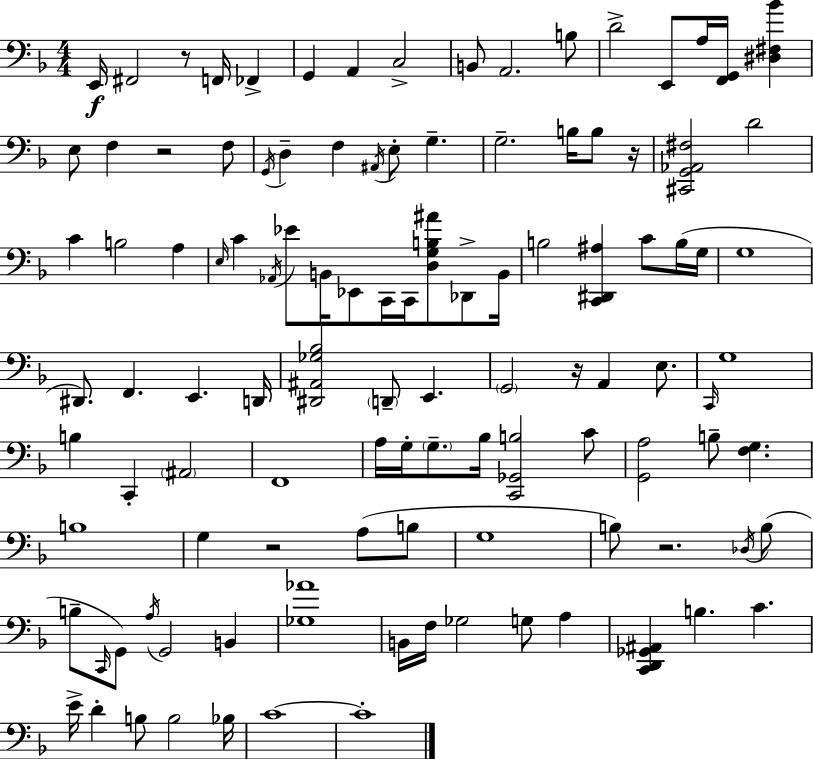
X:1
T:
M:4/4
L:1/8
K:Dm clef=bass
!f!E,,/2 ^F,,4 z =F,,/2 !accent!_F,,2 | G,,2 A,,2 !accent!C,4 | =B,, A,,6 =B, | !accent!D4 E,, A,/2 [F,,G,,]/2 [^D,^F,B]2 |
E, F,2 z4 F, | {/G,,/2} !tenuto!D,2 F,2 {/^A,,/2} .E, !tenuto!G,3 | !tenuto!G,6 =B,/2 =B, z/2 | [^C,,G,,_A,,^F,]4 D4 |
C2 =B,4 A,2 | {E,/2} C2 {/_A,,/2} _E =B,,/2 _E,, C,,/2 C,,/2 [D,G,=B,^A] !accent!_D,, =B,,/2 | =B,4 [C,,^D,,^A,]2 C (=B,/2 G,/2 | G,8 |
^D,,3/2) F,,3 E,,3 =D,,/2 | [^D,,^A,,_G,B,]4 !tenuto!=D,, E,,3 | G,,4 z/2 A,,2 E,3/2 | {C,,/2} G,8 |
=B,2 .C,,2 ^A,,4 | F,,8 | A,/2 .G,/2 !tenuto!G,3/2 B,/2 [C,,_G,,=B,]4 C | [G,,A,]4 !tenuto!=B, [F,G,]3 |
=B,8 | G,2 z4 (A, =B, | G,8 | =B,) z6 {/_D,/2} (=B, |
!tenuto!=B, {C,,/2} G,,) {/A,/2} G,,4 =B,,2 | [_G,_A]8 | =B,,/2 F,/2 _G,4 =G, A,2 | [C,,D,,_G,,^A,,]2 =B,3 C3 |
!accent!E/2 .D2 =B, =B,4 _B,/2 | C8- | .C8 |]